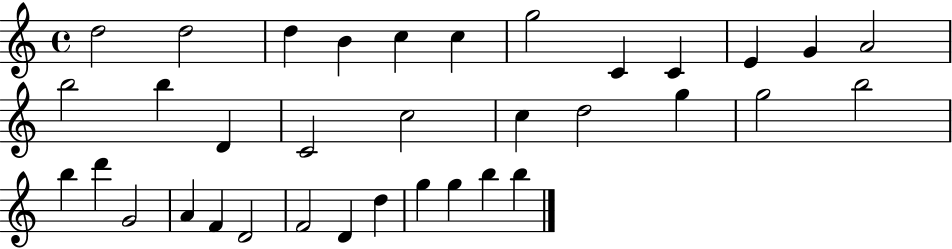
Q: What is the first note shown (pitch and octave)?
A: D5